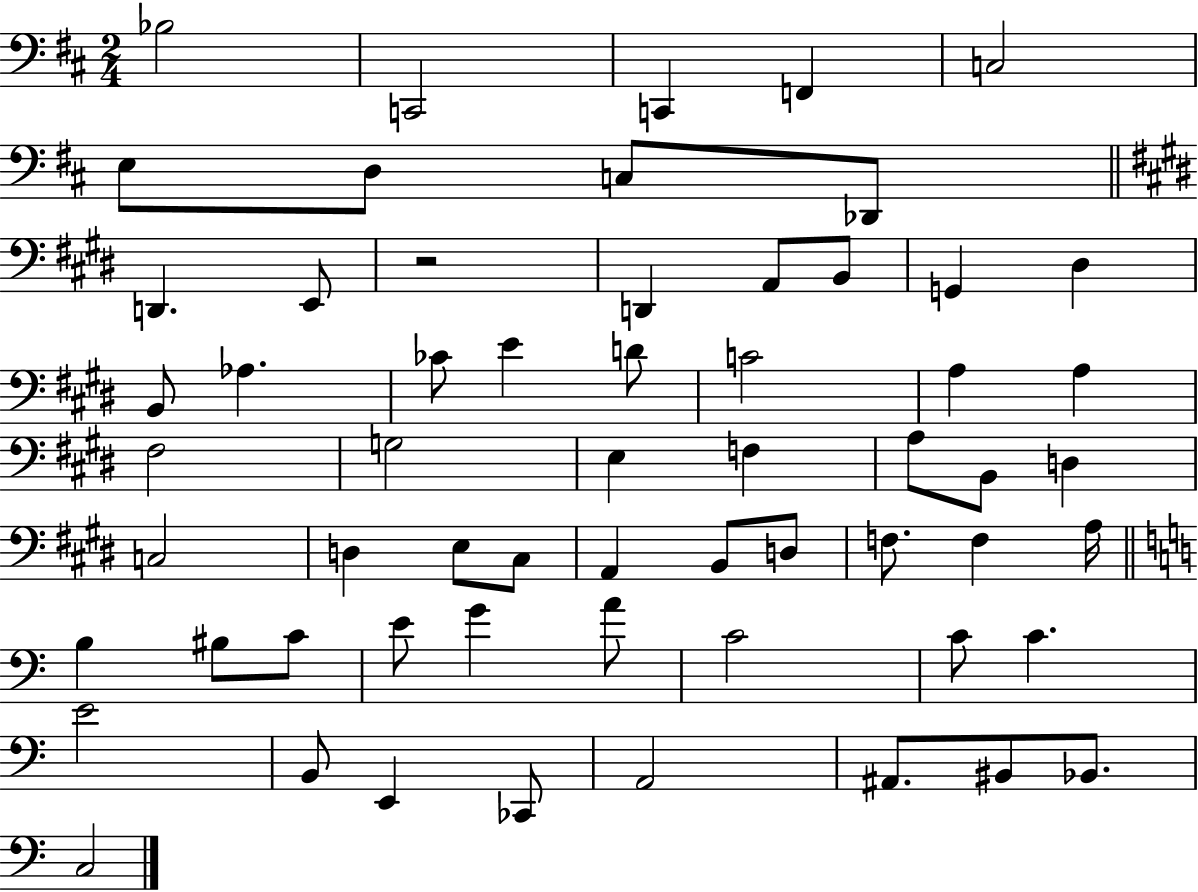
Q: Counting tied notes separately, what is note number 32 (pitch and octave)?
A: C3